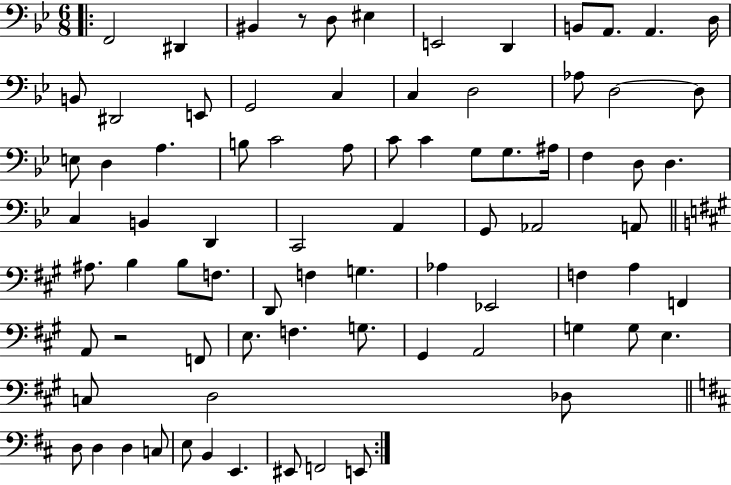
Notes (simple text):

F2/h D#2/q B#2/q R/e D3/e E#3/q E2/h D2/q B2/e A2/e. A2/q. D3/s B2/e D#2/h E2/e G2/h C3/q C3/q D3/h Ab3/e D3/h D3/e E3/e D3/q A3/q. B3/e C4/h A3/e C4/e C4/q G3/e G3/e. A#3/s F3/q D3/e D3/q. C3/q B2/q D2/q C2/h A2/q G2/e Ab2/h A2/e A#3/e. B3/q B3/e F3/e. D2/e F3/q G3/q. Ab3/q Eb2/h F3/q A3/q F2/q A2/e R/h F2/e E3/e. F3/q. G3/e. G#2/q A2/h G3/q G3/e E3/q. C3/e D3/h Db3/e D3/e D3/q D3/q C3/e E3/e B2/q E2/q. E#2/e F2/h E2/e